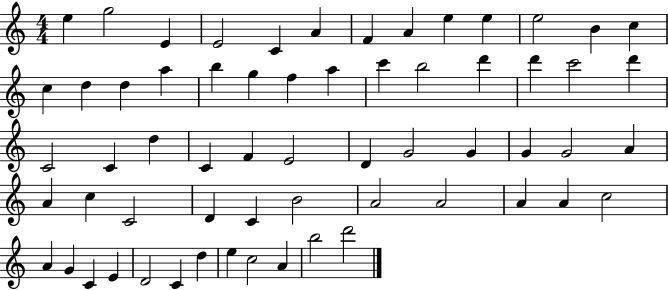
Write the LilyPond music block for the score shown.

{
  \clef treble
  \numericTimeSignature
  \time 4/4
  \key c \major
  e''4 g''2 e'4 | e'2 c'4 a'4 | f'4 a'4 e''4 e''4 | e''2 b'4 c''4 | \break c''4 d''4 d''4 a''4 | b''4 g''4 f''4 a''4 | c'''4 b''2 d'''4 | d'''4 c'''2 d'''4 | \break c'2 c'4 d''4 | c'4 f'4 e'2 | d'4 g'2 g'4 | g'4 g'2 a'4 | \break a'4 c''4 c'2 | d'4 c'4 b'2 | a'2 a'2 | a'4 a'4 c''2 | \break a'4 g'4 c'4 e'4 | d'2 c'4 d''4 | e''4 c''2 a'4 | b''2 d'''2 | \break \bar "|."
}